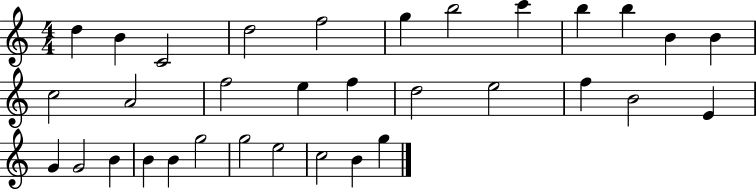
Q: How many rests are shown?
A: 0